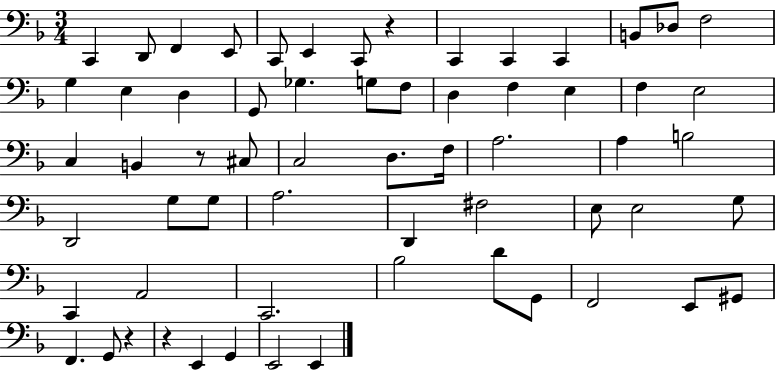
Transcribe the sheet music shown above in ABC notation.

X:1
T:
M:3/4
L:1/8
K:F clef=bass
C,,2 D,, F,,2 E,, | C,, E,,2 C,, z2 | C,,2 C,,2 C,,2 | =B,, _D, F,4 |
G,2 E,2 D,2 | G,, _G,3 =G, F, | D,2 F,2 E,2 | F,2 E,4 |
C,2 =B,,2 z ^C, | C,4 D,3/2 F,/2 | A,6 | A,2 =B,4 |
D,,4 G, G, | A,6 | D,,2 ^F,4 | E, E,4 G, |
C,,2 A,,4 | C,,6 | B,4 D G,, | F,,4 E,, ^G,, |
F,,3 G,, z2 | z2 E,,2 G,,2 | E,,4 E,,2 |]